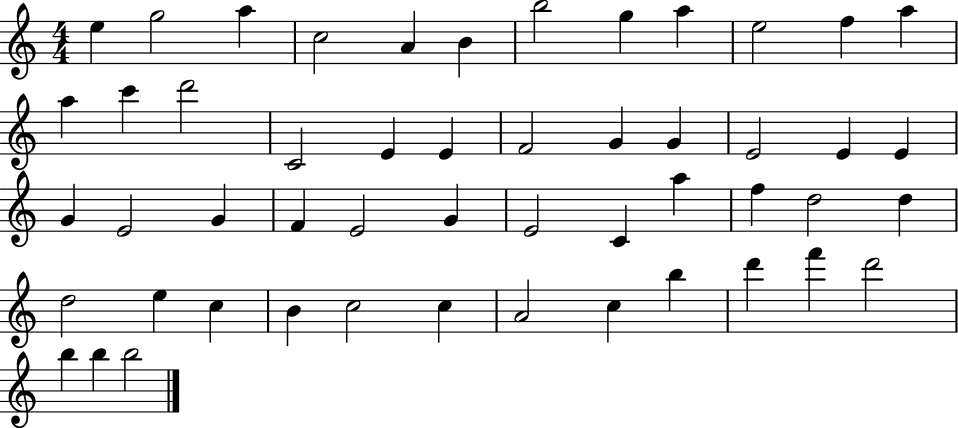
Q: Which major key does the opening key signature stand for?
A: C major